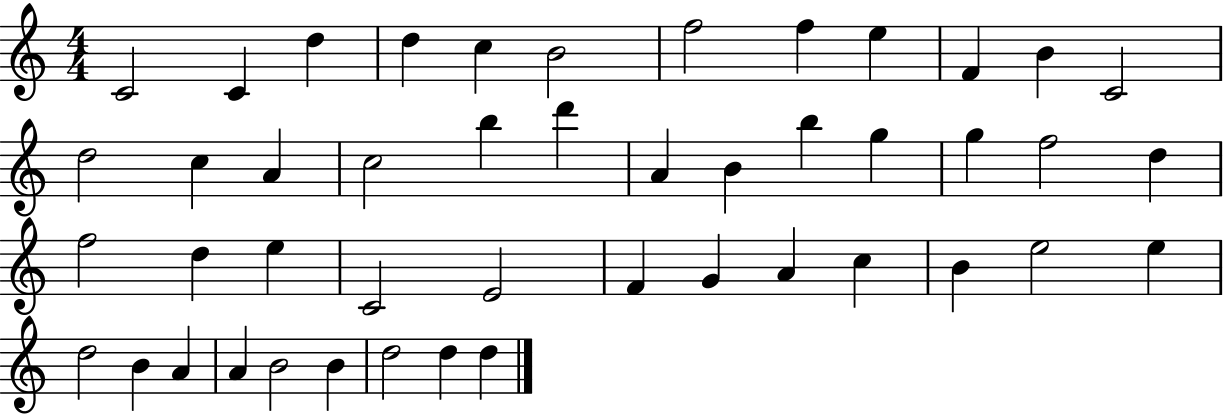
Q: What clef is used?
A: treble